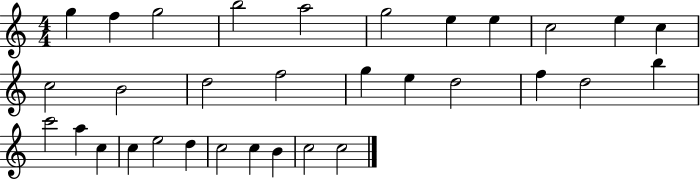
G5/q F5/q G5/h B5/h A5/h G5/h E5/q E5/q C5/h E5/q C5/q C5/h B4/h D5/h F5/h G5/q E5/q D5/h F5/q D5/h B5/q C6/h A5/q C5/q C5/q E5/h D5/q C5/h C5/q B4/q C5/h C5/h